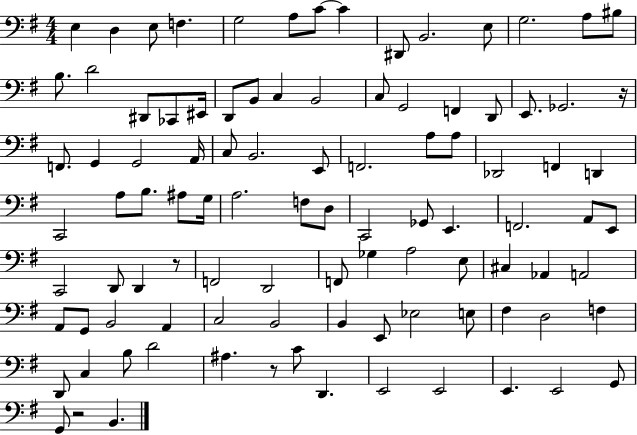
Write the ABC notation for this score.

X:1
T:
M:4/4
L:1/8
K:G clef=bass
E,2 D,2 E, =F,3 | G,4 A, C- C2 | ^D,, B,,6 E, | G,6 A, ^B, |
B,3/2 D4 ^D,, _C,, ^E,,/2 | D,, B,, C,2 B,,4 | C, G,,4 =F,,2 D,, | E,,3/2 _G,,6 z/2 |
=F,,3/2 G,,2 G,,4 A,,/2 | C, B,,6 E,, | =F,,6 A, A, | _D,,4 =F,,2 =D,,2 |
C,,4 A, B,3/2 ^A, G,/2 | A,6 =F, D, | C,,4 _G,, E,,3 | =F,,6 A,, E,, |
C,,4 D,, D,,2 z | =F,,4 D,,4 | =F,, _G,2 A,4 E, | ^C,2 _A,,2 =A,,4 |
A,, G,, B,,4 A,,2 | C,4 B,,4 | B,,2 E,, _E,4 =E, | F,2 D,4 =F,2 |
D,, C,2 B, D4 | ^A,3 z C D,,3 | E,,4 E,,4 | E,,3 E,,4 G,, |
G,, z4 B,,3 |]